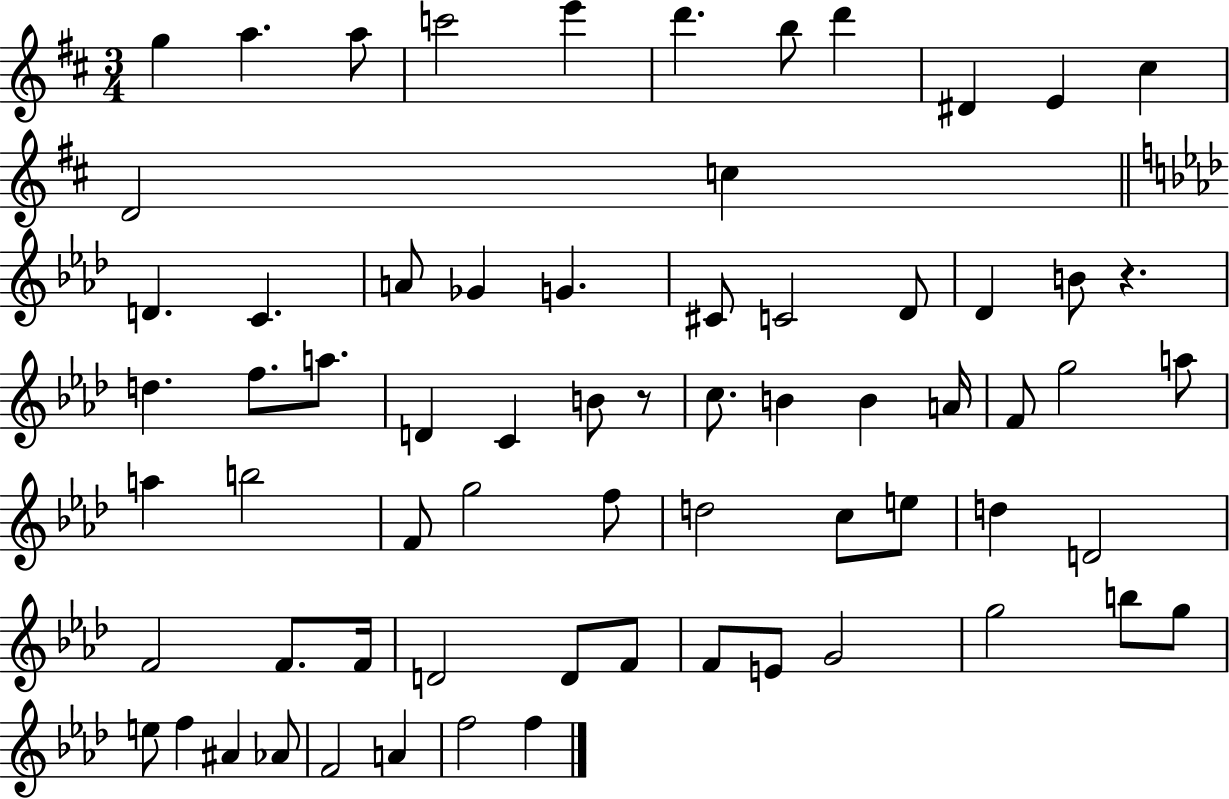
{
  \clef treble
  \numericTimeSignature
  \time 3/4
  \key d \major
  g''4 a''4. a''8 | c'''2 e'''4 | d'''4. b''8 d'''4 | dis'4 e'4 cis''4 | \break d'2 c''4 | \bar "||" \break \key f \minor d'4. c'4. | a'8 ges'4 g'4. | cis'8 c'2 des'8 | des'4 b'8 r4. | \break d''4. f''8. a''8. | d'4 c'4 b'8 r8 | c''8. b'4 b'4 a'16 | f'8 g''2 a''8 | \break a''4 b''2 | f'8 g''2 f''8 | d''2 c''8 e''8 | d''4 d'2 | \break f'2 f'8. f'16 | d'2 d'8 f'8 | f'8 e'8 g'2 | g''2 b''8 g''8 | \break e''8 f''4 ais'4 aes'8 | f'2 a'4 | f''2 f''4 | \bar "|."
}